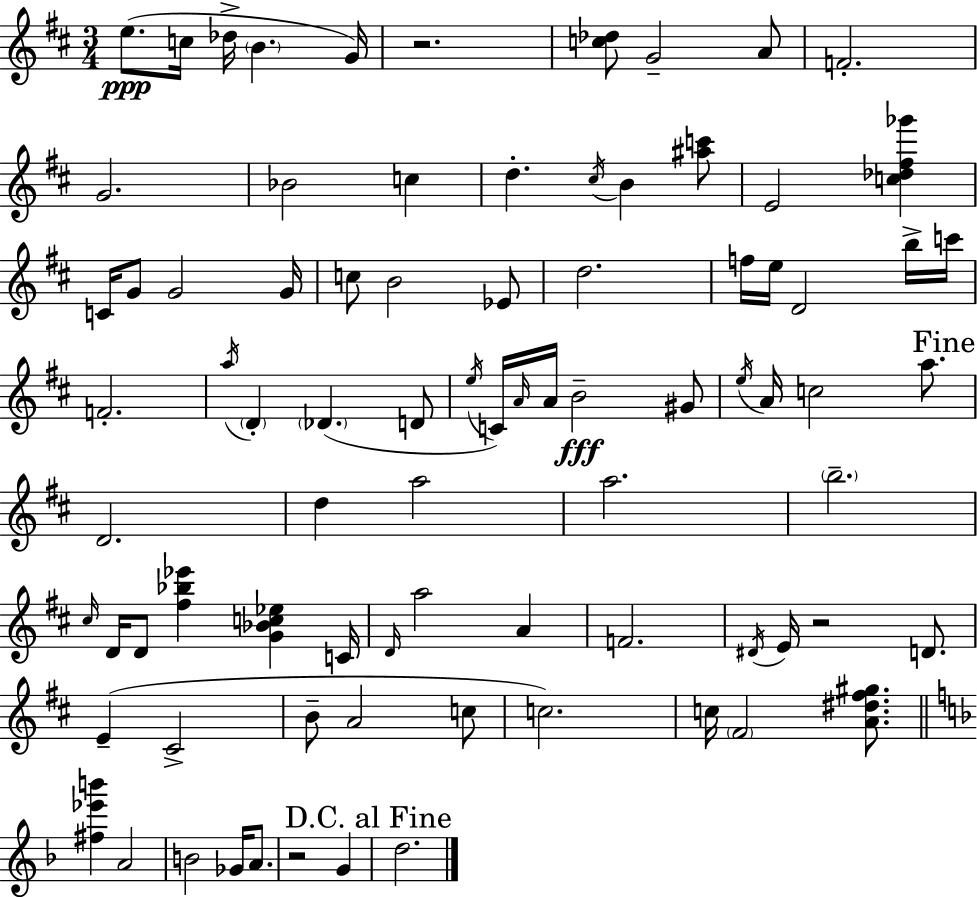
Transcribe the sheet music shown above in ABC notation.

X:1
T:
M:3/4
L:1/8
K:D
(!ppp!e3/2 =c/2 !accent!_d/2 B3 G/2) | z6 | [=c_d] !tenuto!G4 A | .=F6 |
G6 | _B4 =c2 | .d3 {/c/2} B2 [^a=c'] | E4 [=c_df_g']2 |
=C/2 G G4 G/2 | =c B4 _E | d6 | =f/2 e/2 D4 !accent!b/2 =c'/2 |
.=F6 | {/a/2} .D2 (_D3 =D | {/e/2} =C/2) {A/2} A/2 !fff!!tenuto!B4 ^G | {/e/2} A/2 =c4 a3/2 "^Fine"|
D6 | d2 a4 | a6 | !tenuto!b6 |
{c/2} D/2 D [f_b_e']2 [G_B=c_e]2 =C/2 | {D/2} a4 A2 | =F6 | {/^D/2} E/2 z4 =D3/2 |
(!tenuto!E2 !accent!C4 | !tenuto!B A4 =c | =c6) | =c/2 F4 [A^df^g]3/2 ||
K:F
[^f_e'=b']2 A4 | =B4 _G/2 A3/2 | z4 G2 | d6 "^D.C. al Fine"|]